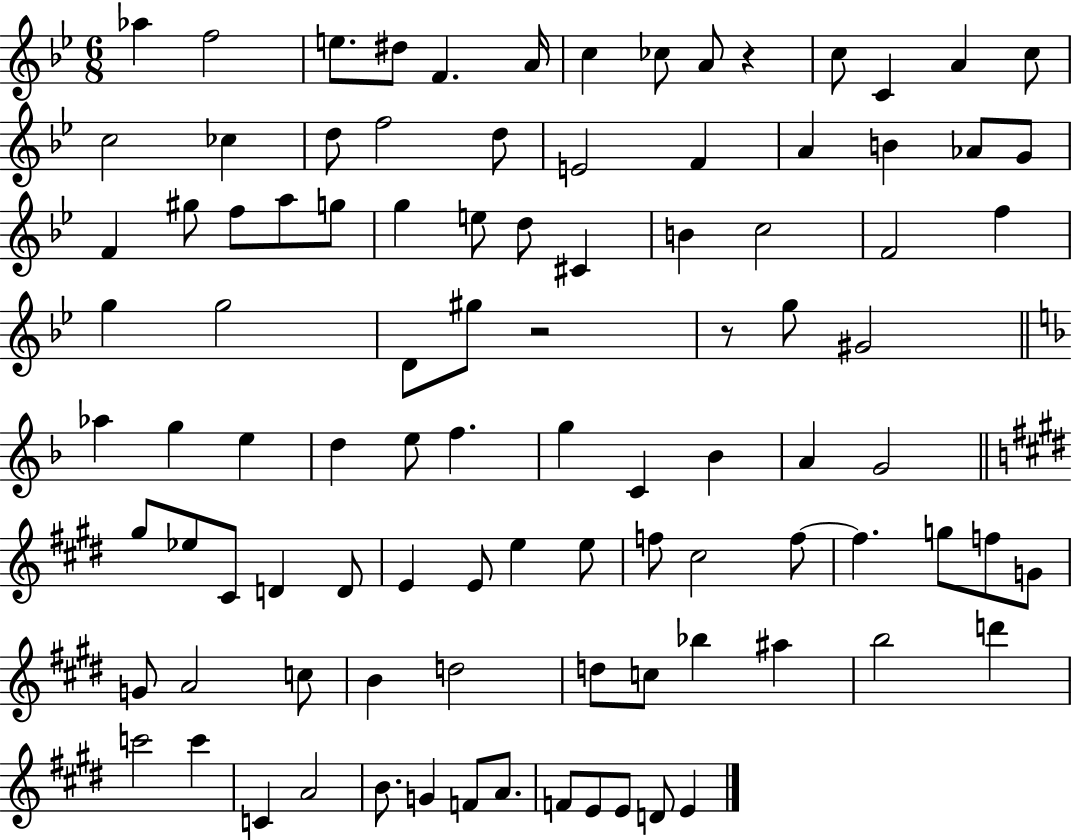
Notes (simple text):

Ab5/q F5/h E5/e. D#5/e F4/q. A4/s C5/q Cb5/e A4/e R/q C5/e C4/q A4/q C5/e C5/h Cb5/q D5/e F5/h D5/e E4/h F4/q A4/q B4/q Ab4/e G4/e F4/q G#5/e F5/e A5/e G5/e G5/q E5/e D5/e C#4/q B4/q C5/h F4/h F5/q G5/q G5/h D4/e G#5/e R/h R/e G5/e G#4/h Ab5/q G5/q E5/q D5/q E5/e F5/q. G5/q C4/q Bb4/q A4/q G4/h G#5/e Eb5/e C#4/e D4/q D4/e E4/q E4/e E5/q E5/e F5/e C#5/h F5/e F5/q. G5/e F5/e G4/e G4/e A4/h C5/e B4/q D5/h D5/e C5/e Bb5/q A#5/q B5/h D6/q C6/h C6/q C4/q A4/h B4/e. G4/q F4/e A4/e. F4/e E4/e E4/e D4/e E4/q